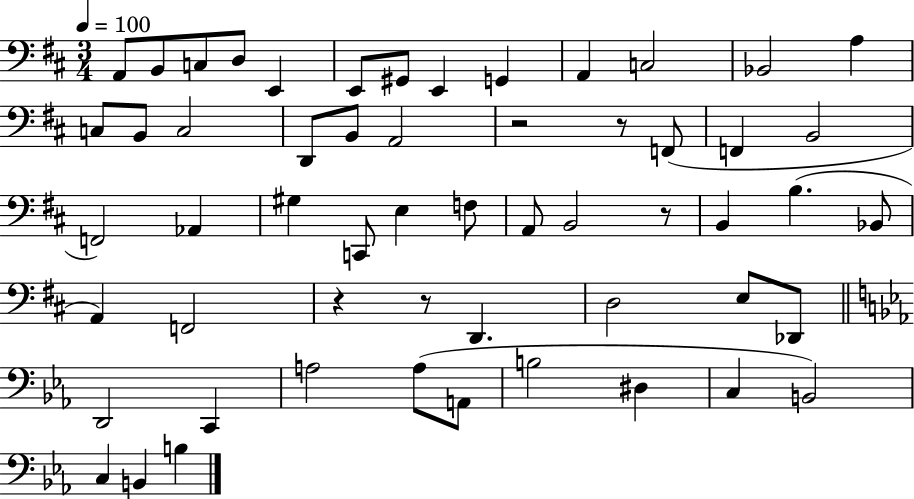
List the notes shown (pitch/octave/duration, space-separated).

A2/e B2/e C3/e D3/e E2/q E2/e G#2/e E2/q G2/q A2/q C3/h Bb2/h A3/q C3/e B2/e C3/h D2/e B2/e A2/h R/h R/e F2/e F2/q B2/h F2/h Ab2/q G#3/q C2/e E3/q F3/e A2/e B2/h R/e B2/q B3/q. Bb2/e A2/q F2/h R/q R/e D2/q. D3/h E3/e Db2/e D2/h C2/q A3/h A3/e A2/e B3/h D#3/q C3/q B2/h C3/q B2/q B3/q